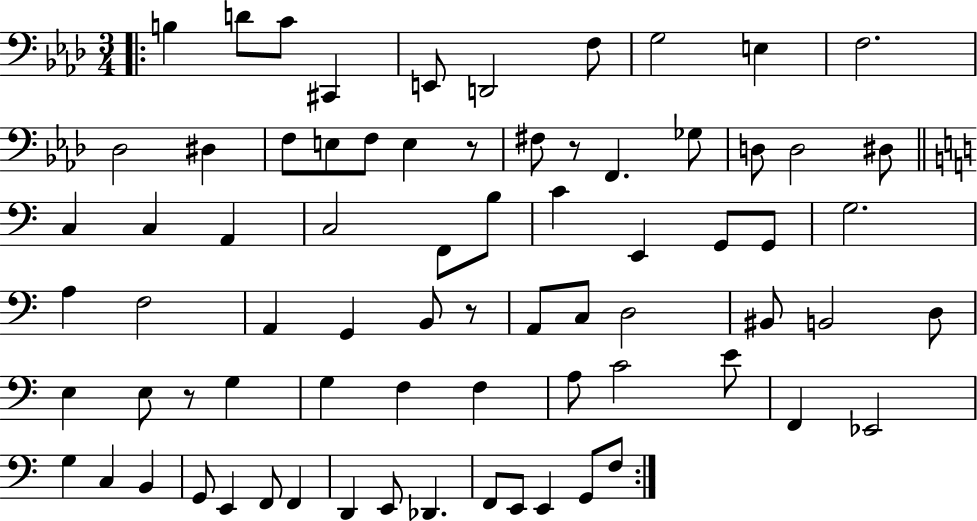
B3/q D4/e C4/e C#2/q E2/e D2/h F3/e G3/h E3/q F3/h. Db3/h D#3/q F3/e E3/e F3/e E3/q R/e F#3/e R/e F2/q. Gb3/e D3/e D3/h D#3/e C3/q C3/q A2/q C3/h F2/e B3/e C4/q E2/q G2/e G2/e G3/h. A3/q F3/h A2/q G2/q B2/e R/e A2/e C3/e D3/h B#2/e B2/h D3/e E3/q E3/e R/e G3/q G3/q F3/q F3/q A3/e C4/h E4/e F2/q Eb2/h G3/q C3/q B2/q G2/e E2/q F2/e F2/q D2/q E2/e Db2/q. F2/e E2/e E2/q G2/e F3/e